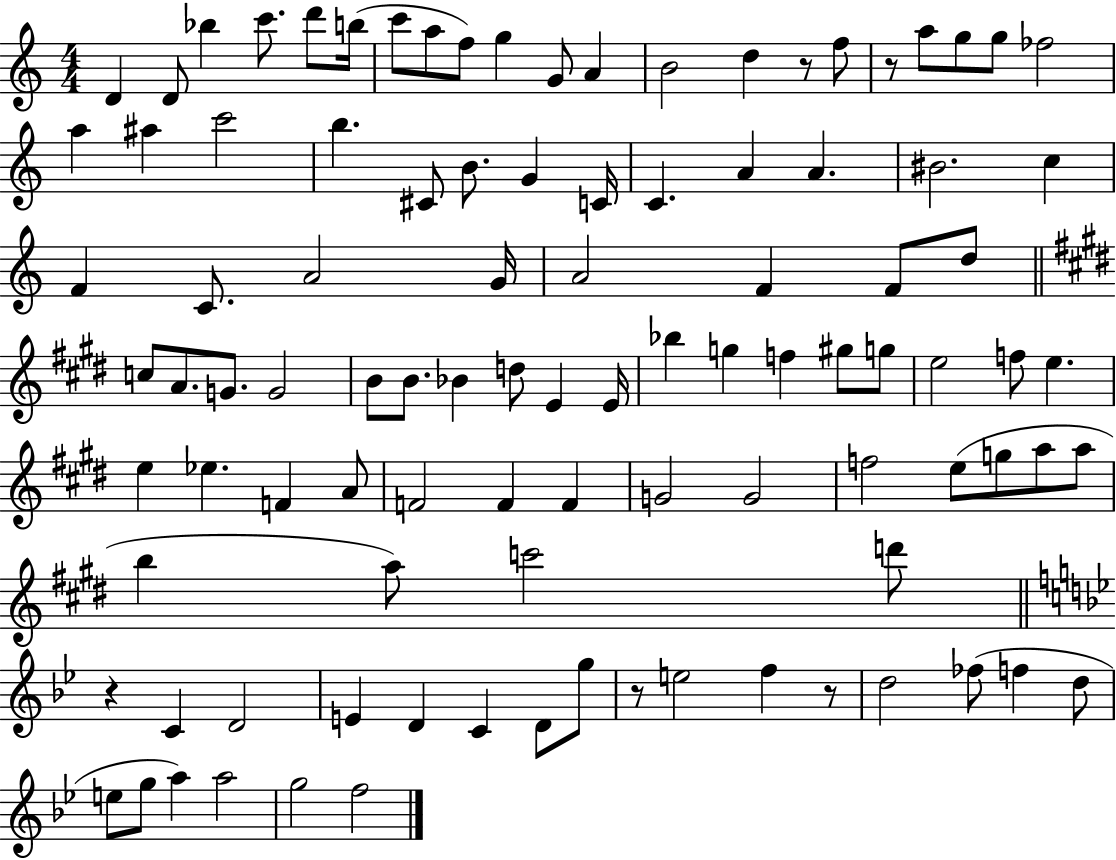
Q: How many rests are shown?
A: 5